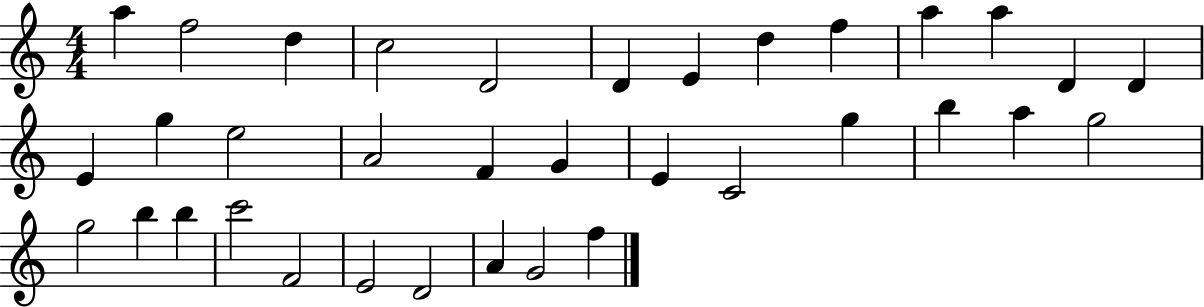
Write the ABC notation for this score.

X:1
T:
M:4/4
L:1/8
K:C
a2 f4 d2 | c4 D4 | D2 E2 d2 f2 | a2 a2 D2 D2 |
E2 g2 e4 | A4 F2 G2 | E2 C4 g2 | b2 a2 g4 |
g4 b2 b2 | c'4 F4 | E4 D4 | A2 G4 f2 |]